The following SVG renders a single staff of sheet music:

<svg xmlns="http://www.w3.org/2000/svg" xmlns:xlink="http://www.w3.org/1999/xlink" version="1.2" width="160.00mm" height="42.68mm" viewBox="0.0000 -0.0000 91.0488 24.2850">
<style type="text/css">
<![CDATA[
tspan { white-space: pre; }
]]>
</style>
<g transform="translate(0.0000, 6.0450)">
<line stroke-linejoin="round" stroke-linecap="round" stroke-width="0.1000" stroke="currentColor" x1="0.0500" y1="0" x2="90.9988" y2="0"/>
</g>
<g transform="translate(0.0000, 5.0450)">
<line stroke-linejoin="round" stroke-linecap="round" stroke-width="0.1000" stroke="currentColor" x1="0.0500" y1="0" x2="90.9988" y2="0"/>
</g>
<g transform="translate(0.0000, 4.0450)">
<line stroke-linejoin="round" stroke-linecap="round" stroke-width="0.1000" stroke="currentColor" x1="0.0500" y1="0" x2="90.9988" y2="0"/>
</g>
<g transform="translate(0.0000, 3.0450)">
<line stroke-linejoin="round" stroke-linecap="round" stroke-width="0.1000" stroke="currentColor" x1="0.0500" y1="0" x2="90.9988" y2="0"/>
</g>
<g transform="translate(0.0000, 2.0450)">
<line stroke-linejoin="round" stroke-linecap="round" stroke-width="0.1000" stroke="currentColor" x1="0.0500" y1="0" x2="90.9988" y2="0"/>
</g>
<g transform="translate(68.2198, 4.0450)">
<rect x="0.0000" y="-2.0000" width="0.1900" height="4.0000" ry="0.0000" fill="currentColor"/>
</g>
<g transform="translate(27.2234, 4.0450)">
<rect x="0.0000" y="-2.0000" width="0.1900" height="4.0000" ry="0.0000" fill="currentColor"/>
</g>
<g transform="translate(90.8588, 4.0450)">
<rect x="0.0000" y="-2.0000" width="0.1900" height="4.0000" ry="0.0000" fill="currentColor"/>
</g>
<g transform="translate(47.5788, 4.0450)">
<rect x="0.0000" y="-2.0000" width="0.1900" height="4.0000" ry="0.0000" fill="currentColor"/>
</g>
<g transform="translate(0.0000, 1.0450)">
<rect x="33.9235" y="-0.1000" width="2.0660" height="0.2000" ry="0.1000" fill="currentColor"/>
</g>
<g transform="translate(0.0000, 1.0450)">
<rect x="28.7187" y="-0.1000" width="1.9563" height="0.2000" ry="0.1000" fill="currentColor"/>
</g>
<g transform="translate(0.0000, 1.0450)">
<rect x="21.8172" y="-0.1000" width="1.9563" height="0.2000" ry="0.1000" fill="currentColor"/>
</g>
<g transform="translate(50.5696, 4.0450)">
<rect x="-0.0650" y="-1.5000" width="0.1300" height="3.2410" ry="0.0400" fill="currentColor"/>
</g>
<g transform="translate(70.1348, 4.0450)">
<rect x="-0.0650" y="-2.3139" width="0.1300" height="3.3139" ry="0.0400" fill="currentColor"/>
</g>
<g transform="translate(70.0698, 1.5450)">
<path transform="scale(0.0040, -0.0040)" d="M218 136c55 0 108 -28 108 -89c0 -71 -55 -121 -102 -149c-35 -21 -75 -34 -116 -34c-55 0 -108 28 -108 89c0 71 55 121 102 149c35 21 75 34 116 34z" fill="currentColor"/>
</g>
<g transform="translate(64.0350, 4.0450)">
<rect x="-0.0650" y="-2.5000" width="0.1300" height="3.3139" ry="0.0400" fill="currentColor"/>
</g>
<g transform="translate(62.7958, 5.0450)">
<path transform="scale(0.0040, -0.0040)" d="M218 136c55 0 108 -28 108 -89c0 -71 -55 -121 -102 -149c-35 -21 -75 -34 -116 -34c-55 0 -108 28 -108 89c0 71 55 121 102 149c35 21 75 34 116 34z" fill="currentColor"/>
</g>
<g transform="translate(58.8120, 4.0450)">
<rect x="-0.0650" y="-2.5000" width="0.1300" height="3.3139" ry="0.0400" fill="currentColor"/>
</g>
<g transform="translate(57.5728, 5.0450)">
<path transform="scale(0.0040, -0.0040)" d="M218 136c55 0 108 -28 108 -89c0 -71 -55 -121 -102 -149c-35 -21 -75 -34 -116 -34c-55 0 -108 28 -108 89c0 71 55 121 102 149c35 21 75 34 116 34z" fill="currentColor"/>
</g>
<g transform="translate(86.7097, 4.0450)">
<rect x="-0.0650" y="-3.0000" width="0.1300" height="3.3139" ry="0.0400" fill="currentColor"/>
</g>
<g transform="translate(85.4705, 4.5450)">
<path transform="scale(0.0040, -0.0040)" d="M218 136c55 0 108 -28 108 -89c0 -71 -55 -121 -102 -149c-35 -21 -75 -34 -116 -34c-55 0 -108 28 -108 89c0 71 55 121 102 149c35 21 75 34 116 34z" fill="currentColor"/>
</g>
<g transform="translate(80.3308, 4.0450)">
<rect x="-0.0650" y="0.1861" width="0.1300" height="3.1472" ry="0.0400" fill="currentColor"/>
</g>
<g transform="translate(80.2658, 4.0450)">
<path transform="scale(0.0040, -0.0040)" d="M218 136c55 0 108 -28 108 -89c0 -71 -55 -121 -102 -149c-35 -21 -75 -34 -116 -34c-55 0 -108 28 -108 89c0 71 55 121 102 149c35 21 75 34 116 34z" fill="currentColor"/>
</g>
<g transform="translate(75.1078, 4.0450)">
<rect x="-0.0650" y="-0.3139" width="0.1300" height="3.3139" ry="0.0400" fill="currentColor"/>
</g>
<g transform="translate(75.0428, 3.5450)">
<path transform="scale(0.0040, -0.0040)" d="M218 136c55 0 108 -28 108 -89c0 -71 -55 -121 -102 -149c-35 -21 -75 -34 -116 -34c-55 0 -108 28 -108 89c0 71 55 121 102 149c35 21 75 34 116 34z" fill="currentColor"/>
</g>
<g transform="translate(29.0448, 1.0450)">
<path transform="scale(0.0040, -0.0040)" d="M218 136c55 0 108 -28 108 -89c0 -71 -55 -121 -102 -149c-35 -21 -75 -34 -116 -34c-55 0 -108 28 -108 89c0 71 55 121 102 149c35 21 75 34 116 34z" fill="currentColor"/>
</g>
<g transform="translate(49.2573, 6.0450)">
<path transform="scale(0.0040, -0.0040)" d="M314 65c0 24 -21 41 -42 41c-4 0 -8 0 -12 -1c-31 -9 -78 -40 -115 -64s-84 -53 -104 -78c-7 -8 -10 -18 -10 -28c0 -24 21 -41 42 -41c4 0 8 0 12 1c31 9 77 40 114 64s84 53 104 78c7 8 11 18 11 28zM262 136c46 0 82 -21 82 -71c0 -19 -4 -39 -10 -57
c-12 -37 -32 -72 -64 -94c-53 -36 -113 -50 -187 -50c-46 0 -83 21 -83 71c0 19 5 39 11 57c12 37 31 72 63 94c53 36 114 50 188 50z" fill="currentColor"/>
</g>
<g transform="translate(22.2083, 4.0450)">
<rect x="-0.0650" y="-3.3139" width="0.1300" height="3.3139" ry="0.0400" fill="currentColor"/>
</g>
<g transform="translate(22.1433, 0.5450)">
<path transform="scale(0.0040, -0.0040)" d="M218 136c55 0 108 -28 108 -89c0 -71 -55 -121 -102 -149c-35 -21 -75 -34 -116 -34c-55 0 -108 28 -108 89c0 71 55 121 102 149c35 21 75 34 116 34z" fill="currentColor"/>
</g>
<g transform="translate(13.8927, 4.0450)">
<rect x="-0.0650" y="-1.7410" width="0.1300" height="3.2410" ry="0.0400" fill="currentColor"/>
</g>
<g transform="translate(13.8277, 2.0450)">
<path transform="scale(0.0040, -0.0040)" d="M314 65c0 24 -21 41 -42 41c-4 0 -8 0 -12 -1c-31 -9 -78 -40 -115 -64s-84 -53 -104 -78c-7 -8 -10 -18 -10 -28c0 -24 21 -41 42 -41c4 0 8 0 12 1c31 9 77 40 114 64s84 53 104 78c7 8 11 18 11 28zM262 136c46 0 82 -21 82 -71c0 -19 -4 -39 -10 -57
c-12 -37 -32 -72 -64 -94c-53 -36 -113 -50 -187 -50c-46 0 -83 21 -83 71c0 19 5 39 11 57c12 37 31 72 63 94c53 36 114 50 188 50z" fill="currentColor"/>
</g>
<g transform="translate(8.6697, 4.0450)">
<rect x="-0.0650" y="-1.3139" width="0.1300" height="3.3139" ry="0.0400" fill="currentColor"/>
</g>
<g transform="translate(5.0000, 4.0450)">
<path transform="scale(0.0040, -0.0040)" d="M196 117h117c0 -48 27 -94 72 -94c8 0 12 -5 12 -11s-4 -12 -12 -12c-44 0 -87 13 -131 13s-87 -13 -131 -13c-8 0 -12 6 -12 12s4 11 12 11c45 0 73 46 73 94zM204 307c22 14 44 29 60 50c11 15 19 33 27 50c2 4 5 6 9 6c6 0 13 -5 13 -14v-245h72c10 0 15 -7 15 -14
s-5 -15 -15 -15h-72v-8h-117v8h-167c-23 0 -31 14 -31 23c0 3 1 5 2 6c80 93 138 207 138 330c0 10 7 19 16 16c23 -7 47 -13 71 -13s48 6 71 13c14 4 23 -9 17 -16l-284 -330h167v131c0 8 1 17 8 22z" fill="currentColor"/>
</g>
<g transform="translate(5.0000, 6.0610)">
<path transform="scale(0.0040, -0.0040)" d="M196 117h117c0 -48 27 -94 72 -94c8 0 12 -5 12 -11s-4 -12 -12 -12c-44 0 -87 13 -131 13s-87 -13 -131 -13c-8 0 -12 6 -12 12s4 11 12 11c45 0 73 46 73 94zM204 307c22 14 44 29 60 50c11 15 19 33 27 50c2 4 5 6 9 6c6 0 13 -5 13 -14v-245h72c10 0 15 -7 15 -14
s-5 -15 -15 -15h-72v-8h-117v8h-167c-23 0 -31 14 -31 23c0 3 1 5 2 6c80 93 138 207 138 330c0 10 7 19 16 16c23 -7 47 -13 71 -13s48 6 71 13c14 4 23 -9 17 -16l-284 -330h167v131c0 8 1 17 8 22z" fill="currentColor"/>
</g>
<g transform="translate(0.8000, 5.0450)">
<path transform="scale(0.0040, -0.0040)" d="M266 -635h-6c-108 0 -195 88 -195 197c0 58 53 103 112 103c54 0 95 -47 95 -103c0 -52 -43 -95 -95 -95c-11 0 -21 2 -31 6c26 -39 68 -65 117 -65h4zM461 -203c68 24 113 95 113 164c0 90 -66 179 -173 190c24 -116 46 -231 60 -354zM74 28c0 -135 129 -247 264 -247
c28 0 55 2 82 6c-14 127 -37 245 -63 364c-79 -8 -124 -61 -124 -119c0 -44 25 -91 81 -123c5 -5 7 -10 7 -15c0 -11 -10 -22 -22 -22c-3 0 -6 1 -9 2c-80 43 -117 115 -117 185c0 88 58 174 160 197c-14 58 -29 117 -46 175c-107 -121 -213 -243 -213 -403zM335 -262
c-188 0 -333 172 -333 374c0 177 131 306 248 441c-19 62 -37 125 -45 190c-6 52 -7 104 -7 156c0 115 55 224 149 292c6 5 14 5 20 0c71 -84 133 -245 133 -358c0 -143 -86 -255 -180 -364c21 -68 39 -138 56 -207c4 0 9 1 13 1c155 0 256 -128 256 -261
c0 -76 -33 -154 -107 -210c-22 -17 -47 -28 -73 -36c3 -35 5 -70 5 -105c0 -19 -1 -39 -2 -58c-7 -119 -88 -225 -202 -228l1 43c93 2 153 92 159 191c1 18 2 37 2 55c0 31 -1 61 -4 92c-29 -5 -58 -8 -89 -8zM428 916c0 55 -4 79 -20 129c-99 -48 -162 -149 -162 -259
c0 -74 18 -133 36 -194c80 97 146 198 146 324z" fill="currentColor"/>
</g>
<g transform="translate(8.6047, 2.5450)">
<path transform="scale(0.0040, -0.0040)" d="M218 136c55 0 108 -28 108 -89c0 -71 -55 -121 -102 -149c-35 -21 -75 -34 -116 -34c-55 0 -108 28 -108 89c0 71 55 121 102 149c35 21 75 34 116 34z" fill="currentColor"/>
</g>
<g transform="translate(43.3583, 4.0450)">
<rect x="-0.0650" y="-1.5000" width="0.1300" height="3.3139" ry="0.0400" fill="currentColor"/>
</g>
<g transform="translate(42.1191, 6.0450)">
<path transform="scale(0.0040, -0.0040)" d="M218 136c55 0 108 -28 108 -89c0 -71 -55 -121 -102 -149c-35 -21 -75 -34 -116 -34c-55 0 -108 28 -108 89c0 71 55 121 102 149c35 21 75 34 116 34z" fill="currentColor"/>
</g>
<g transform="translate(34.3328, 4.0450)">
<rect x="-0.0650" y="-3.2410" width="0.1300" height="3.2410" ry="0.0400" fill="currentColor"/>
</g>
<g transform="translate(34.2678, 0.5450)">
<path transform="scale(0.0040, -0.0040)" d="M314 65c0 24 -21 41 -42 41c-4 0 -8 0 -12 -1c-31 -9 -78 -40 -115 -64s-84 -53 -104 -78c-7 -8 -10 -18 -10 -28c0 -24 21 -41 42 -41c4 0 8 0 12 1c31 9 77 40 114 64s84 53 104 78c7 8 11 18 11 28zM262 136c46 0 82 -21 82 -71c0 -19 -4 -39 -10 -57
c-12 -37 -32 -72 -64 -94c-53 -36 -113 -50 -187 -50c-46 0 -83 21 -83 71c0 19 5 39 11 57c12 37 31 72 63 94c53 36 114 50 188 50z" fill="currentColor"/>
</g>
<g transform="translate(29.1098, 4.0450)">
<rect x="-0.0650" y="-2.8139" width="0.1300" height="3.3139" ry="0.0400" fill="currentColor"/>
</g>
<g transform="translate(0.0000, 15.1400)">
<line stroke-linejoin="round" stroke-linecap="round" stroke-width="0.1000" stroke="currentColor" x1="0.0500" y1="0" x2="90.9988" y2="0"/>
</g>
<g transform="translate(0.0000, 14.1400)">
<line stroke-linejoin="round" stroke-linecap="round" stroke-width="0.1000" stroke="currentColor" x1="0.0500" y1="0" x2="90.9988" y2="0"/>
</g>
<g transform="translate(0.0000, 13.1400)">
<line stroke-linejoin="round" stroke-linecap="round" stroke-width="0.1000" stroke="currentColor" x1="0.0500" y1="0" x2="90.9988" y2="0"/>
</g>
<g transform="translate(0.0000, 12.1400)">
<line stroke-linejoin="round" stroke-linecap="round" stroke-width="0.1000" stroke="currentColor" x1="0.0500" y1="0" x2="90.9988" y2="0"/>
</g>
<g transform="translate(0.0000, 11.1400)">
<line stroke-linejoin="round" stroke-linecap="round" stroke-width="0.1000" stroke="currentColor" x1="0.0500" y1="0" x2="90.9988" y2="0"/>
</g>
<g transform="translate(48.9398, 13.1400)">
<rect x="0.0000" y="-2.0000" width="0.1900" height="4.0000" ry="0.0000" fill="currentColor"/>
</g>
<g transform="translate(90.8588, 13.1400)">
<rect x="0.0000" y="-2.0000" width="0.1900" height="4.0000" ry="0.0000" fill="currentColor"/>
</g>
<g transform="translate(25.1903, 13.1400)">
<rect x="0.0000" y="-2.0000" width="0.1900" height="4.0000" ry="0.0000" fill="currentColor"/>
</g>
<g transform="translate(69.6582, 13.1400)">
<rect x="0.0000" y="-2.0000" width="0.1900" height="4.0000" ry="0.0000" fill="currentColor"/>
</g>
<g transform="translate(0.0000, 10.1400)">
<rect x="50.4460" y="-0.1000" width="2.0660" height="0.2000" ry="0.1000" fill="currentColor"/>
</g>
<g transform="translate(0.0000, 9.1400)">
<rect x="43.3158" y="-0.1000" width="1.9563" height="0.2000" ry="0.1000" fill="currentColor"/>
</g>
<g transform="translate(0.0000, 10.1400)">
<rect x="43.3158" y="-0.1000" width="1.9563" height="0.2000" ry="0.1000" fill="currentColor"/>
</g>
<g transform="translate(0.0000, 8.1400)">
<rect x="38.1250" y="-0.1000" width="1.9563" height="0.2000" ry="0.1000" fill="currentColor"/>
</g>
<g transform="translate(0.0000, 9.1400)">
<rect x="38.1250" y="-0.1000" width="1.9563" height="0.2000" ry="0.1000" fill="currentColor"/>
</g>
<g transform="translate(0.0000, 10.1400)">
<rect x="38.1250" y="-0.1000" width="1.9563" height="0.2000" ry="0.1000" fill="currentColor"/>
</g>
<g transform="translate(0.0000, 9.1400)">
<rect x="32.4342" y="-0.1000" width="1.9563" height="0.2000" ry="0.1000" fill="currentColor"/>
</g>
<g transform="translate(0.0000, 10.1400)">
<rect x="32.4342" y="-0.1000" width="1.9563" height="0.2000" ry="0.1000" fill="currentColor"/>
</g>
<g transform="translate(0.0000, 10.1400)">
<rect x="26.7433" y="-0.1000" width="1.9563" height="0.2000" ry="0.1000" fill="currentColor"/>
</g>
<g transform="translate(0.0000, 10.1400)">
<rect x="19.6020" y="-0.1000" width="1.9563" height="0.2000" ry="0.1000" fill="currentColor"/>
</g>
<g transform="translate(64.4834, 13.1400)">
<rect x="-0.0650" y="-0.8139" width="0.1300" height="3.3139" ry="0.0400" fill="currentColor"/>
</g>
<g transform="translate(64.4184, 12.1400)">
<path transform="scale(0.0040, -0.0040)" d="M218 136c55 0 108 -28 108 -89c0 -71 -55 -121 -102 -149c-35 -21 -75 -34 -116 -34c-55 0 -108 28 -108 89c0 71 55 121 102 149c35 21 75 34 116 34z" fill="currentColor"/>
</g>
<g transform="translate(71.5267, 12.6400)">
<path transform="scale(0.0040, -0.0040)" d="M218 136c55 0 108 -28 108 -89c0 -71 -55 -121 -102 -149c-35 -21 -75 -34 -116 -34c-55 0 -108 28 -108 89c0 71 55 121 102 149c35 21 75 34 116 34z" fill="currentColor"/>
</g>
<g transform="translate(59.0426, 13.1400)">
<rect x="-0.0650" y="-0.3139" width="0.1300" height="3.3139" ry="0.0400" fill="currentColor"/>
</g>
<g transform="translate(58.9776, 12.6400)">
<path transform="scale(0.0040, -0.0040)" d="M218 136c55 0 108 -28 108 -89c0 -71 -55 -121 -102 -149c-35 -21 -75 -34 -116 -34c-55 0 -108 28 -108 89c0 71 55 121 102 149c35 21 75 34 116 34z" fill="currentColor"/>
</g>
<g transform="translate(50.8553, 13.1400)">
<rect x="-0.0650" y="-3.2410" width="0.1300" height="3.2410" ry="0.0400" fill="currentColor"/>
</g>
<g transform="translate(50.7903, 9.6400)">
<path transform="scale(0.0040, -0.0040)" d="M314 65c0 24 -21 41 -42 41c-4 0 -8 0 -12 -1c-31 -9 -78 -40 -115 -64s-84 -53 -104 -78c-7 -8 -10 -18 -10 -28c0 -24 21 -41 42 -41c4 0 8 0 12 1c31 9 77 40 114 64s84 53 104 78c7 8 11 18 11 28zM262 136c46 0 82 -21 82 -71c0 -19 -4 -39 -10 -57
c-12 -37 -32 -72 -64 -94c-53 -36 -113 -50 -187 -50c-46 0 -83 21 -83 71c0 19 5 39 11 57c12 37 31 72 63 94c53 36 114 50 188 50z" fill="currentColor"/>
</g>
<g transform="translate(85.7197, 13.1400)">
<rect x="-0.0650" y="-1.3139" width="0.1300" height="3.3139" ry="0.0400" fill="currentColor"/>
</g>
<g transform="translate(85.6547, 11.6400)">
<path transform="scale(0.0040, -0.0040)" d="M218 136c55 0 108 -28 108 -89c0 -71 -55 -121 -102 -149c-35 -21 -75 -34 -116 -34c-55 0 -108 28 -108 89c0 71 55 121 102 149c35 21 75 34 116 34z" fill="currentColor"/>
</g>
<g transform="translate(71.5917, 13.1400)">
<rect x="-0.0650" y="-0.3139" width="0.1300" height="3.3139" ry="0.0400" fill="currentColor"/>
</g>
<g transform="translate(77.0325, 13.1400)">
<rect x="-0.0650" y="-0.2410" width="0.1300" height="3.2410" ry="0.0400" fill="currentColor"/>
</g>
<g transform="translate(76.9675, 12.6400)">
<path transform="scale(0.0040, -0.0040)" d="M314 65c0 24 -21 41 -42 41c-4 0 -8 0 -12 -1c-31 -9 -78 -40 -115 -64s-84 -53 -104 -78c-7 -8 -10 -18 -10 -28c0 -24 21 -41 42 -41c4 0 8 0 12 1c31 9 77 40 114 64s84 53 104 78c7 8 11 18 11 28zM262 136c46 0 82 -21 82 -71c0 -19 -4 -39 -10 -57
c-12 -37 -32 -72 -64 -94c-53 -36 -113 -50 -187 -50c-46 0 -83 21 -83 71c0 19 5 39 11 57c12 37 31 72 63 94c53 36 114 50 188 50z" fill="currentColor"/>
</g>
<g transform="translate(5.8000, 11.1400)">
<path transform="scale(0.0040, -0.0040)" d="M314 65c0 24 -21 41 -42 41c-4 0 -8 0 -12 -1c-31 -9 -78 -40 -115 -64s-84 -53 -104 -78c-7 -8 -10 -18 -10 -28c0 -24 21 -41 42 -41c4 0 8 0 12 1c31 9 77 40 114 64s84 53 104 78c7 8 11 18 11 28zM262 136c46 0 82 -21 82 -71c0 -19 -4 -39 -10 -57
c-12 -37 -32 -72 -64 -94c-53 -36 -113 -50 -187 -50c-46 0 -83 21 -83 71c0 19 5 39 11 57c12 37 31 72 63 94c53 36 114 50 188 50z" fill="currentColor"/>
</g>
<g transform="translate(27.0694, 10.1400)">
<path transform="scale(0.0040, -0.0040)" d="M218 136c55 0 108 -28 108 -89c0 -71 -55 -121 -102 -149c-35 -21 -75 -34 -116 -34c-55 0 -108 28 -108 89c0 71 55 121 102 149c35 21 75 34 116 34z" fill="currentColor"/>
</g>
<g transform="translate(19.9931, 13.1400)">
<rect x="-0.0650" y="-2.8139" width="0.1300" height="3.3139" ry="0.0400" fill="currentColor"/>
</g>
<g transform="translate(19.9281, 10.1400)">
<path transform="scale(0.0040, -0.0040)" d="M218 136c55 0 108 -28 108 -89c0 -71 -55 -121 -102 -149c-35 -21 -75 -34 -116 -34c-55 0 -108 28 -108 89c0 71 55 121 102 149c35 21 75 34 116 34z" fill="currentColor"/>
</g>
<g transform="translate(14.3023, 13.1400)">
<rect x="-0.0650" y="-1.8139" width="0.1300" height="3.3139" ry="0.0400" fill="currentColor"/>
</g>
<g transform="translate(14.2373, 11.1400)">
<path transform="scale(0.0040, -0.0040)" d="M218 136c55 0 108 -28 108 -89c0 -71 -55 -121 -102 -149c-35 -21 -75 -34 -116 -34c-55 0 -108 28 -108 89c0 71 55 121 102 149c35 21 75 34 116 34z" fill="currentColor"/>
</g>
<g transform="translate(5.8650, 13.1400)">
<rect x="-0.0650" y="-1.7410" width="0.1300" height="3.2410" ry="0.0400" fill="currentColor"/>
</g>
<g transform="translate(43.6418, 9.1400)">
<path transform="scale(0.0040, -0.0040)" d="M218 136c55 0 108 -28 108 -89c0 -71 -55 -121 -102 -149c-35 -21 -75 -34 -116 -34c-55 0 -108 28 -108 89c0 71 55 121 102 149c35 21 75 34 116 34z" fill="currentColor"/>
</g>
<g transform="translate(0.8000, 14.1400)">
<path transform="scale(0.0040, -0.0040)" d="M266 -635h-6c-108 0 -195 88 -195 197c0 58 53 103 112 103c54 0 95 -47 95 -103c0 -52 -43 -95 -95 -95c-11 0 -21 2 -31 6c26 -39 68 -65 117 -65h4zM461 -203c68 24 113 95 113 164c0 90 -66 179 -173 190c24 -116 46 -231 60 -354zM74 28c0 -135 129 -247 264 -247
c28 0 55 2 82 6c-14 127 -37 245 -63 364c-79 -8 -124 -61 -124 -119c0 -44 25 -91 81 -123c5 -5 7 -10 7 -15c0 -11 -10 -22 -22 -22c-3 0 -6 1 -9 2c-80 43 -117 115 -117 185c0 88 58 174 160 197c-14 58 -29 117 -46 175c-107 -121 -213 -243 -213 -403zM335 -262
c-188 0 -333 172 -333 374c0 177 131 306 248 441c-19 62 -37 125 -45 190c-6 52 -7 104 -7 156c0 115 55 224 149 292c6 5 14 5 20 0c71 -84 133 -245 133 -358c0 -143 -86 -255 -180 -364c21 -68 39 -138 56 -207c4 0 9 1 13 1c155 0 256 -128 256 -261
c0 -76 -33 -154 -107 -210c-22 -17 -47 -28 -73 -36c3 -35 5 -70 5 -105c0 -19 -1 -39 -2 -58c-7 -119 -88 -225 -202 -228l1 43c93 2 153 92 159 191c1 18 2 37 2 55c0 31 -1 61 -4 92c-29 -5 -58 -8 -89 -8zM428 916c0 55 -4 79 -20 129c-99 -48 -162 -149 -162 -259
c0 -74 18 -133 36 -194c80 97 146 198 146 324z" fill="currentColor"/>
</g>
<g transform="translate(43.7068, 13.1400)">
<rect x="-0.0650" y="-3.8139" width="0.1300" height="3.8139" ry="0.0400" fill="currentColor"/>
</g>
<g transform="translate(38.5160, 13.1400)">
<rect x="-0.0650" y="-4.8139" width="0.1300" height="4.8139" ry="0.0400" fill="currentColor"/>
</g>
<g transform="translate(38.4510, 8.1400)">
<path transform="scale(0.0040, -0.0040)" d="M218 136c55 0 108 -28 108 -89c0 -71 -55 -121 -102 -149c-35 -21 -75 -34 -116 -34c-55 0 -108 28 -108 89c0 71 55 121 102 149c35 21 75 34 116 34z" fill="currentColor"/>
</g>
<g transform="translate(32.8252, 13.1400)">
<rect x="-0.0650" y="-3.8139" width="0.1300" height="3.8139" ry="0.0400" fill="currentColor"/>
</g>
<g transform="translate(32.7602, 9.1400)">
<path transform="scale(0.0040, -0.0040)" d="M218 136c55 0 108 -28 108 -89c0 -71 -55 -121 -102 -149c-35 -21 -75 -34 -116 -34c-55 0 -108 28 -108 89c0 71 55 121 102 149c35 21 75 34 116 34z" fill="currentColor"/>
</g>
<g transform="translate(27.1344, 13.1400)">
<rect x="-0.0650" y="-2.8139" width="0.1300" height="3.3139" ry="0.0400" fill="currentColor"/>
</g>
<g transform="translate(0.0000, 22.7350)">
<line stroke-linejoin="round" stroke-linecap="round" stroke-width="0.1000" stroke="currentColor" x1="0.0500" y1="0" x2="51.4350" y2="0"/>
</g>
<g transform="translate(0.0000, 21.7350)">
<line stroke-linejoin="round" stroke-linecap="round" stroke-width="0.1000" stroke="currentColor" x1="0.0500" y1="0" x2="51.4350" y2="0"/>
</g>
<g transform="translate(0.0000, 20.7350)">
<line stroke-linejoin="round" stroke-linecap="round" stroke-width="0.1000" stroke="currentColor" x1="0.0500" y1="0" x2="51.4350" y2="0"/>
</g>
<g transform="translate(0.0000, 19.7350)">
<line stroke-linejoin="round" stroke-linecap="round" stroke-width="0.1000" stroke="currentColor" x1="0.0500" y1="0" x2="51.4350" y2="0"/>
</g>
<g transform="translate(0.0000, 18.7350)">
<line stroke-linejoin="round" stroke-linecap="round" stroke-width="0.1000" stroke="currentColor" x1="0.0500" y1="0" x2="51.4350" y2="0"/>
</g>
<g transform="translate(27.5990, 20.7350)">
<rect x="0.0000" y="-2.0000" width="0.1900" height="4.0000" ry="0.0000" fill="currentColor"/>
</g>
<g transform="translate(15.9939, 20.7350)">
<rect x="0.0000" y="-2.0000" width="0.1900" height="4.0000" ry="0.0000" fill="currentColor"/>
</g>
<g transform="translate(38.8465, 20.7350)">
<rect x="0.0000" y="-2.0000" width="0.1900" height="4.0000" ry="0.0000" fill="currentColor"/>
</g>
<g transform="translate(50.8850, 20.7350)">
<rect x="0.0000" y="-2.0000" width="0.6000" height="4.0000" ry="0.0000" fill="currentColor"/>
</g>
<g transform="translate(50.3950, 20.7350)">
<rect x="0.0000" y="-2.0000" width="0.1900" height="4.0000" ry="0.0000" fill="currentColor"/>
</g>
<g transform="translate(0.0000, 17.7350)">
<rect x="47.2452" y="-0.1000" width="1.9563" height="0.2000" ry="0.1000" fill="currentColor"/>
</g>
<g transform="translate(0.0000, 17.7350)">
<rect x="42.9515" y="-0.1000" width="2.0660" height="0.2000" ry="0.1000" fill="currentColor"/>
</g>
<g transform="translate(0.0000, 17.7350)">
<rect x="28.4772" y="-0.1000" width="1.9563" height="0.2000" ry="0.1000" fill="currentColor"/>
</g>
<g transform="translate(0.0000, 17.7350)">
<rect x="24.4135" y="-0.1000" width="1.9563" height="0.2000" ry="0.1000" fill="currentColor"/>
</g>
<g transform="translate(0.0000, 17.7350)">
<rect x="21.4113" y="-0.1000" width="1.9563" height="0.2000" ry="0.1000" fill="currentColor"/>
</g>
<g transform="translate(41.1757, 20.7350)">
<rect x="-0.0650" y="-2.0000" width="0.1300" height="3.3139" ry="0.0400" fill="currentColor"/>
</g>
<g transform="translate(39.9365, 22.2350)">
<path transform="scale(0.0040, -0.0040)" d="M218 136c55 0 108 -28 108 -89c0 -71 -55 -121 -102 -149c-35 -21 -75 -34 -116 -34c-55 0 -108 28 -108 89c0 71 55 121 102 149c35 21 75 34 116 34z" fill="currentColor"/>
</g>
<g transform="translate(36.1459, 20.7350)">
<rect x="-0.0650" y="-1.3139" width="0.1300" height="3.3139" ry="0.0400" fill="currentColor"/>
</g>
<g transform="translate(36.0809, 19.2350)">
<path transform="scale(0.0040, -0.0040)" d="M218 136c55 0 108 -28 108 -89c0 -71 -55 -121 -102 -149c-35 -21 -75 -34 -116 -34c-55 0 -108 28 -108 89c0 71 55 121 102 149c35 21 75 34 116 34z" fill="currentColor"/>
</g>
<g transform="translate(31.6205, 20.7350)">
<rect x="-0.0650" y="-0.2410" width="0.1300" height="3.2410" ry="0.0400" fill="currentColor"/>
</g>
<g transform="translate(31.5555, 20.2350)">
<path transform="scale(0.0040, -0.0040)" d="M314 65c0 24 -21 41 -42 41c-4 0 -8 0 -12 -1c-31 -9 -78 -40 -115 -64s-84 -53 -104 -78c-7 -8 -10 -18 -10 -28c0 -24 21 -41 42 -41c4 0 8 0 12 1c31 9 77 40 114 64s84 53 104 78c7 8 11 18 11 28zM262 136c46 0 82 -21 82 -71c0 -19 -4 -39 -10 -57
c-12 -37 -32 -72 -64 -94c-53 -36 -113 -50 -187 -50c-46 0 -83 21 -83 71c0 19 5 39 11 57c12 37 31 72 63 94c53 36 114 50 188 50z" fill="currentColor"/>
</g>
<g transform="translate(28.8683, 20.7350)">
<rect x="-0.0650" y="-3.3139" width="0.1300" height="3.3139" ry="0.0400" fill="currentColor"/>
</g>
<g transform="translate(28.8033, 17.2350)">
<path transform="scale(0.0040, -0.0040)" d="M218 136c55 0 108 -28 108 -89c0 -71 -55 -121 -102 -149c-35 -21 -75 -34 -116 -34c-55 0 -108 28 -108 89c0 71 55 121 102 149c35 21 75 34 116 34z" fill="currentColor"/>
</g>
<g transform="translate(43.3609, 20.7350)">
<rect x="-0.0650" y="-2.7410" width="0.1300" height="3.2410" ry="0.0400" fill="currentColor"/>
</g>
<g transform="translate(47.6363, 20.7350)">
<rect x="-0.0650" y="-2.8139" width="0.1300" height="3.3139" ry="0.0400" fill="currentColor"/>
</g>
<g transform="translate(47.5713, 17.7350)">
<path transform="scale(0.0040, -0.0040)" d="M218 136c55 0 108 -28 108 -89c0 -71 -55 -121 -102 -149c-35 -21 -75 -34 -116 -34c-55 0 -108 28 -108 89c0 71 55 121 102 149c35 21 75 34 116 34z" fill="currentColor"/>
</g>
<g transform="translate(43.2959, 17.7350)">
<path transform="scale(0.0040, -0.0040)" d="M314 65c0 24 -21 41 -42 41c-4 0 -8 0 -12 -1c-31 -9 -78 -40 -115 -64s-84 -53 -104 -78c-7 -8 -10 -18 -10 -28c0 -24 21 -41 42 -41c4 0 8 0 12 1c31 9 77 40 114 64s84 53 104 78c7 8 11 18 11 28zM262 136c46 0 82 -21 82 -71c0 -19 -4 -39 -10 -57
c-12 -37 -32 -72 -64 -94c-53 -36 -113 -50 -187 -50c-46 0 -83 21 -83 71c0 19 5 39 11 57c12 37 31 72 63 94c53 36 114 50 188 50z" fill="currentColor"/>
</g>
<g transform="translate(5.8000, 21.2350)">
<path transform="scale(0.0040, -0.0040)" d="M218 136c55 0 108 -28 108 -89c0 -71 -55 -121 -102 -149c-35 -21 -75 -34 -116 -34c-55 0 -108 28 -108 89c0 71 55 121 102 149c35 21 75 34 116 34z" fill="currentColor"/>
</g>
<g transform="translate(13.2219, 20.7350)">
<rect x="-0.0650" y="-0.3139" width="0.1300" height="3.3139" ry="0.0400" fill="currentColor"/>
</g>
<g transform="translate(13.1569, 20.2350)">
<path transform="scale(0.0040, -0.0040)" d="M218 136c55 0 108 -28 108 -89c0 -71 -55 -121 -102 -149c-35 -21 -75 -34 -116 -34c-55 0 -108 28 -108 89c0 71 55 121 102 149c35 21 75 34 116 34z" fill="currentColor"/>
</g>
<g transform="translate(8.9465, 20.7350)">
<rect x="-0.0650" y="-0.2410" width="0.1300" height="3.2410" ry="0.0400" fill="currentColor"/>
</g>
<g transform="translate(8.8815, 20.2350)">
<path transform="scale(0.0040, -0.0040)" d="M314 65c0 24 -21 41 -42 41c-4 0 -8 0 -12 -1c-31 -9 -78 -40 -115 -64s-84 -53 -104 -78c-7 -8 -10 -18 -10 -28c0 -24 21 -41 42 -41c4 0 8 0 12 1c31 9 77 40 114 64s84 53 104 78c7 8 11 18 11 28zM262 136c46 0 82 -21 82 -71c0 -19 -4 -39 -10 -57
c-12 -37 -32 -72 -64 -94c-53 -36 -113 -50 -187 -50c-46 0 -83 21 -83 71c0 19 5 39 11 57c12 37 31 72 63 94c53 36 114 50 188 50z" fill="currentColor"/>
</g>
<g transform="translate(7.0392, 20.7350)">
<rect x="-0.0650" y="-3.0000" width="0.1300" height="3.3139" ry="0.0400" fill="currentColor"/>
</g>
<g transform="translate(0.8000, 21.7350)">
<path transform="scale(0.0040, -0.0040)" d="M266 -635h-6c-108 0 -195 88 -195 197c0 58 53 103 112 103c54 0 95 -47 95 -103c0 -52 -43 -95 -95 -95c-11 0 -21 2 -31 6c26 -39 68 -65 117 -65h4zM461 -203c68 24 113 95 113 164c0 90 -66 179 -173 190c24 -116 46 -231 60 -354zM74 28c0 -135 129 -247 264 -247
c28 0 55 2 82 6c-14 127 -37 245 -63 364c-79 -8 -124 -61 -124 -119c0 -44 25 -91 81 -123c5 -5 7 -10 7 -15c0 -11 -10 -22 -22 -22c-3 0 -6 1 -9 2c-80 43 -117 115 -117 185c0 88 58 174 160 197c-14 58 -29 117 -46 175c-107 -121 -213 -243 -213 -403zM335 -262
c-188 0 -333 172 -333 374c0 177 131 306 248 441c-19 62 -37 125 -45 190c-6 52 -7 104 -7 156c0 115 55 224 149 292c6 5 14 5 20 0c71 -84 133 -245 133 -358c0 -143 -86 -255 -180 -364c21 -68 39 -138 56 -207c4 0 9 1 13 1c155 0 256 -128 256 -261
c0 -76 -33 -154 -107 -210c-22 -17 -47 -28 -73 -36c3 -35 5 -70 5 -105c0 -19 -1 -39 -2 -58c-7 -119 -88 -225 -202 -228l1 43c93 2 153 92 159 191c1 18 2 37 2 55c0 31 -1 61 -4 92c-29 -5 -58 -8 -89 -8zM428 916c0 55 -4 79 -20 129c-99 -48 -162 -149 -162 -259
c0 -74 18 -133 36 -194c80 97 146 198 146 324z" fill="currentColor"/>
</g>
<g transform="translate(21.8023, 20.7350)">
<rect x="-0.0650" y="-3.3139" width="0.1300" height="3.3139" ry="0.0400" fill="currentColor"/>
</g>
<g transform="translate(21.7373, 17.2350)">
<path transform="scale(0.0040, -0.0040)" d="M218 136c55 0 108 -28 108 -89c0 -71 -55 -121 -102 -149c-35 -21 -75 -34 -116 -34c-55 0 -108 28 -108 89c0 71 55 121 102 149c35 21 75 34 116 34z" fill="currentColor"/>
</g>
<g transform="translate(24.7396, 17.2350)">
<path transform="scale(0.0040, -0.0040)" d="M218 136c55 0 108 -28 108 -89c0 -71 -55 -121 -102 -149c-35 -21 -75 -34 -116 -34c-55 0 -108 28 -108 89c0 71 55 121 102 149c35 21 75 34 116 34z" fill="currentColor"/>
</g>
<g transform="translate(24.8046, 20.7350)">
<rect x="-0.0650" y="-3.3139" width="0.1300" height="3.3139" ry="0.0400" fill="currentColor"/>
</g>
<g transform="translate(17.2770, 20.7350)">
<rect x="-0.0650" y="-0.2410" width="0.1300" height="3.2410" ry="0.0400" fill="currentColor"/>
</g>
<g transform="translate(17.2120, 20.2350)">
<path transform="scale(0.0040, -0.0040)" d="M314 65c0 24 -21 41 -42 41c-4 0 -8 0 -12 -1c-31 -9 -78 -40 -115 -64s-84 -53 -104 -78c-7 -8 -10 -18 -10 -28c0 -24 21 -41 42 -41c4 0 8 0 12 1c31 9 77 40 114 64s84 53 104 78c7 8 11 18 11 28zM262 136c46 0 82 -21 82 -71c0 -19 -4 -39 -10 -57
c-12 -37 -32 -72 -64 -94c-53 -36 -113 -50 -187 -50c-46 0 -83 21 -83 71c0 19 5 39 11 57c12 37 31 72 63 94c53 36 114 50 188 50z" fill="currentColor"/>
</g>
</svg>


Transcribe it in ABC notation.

X:1
T:
M:4/4
L:1/8
K:C
e2 f4 b2 | a2 b4 E2 | E4 G2 G2 | g2 c2 B2 A2 |
f4 f2 a2 | a2 c'2 e'2 c'2 | b4 c2 d2 | c2 c4 e2 |
A2 c4 c2 | c4 b2 b2 | b2 c4 e2 | F2 a4 a2 |]